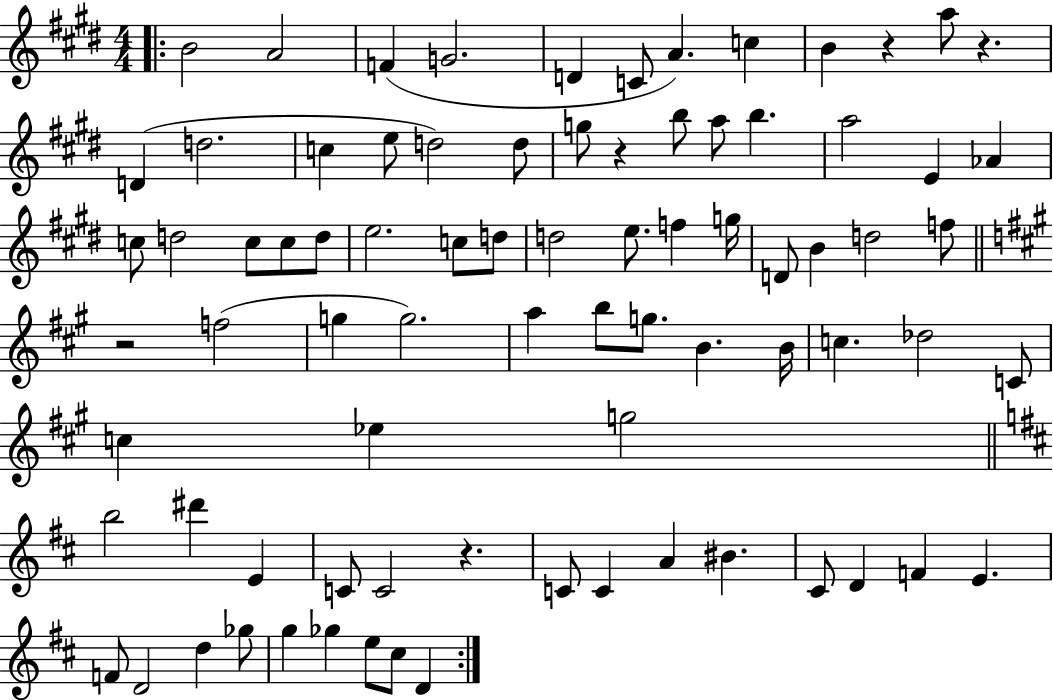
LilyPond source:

{
  \clef treble
  \numericTimeSignature
  \time 4/4
  \key e \major
  \repeat volta 2 { \bar ".|:" b'2 a'2 | f'4( g'2. | d'4 c'8 a'4.) c''4 | b'4 r4 a''8 r4. | \break d'4( d''2. | c''4 e''8 d''2) d''8 | g''8 r4 b''8 a''8 b''4. | a''2 e'4 aes'4 | \break c''8 d''2 c''8 c''8 d''8 | e''2. c''8 d''8 | d''2 e''8. f''4 g''16 | d'8 b'4 d''2 f''8 | \break \bar "||" \break \key a \major r2 f''2( | g''4 g''2.) | a''4 b''8 g''8. b'4. b'16 | c''4. des''2 c'8 | \break c''4 ees''4 g''2 | \bar "||" \break \key d \major b''2 dis'''4 e'4 | c'8 c'2 r4. | c'8 c'4 a'4 bis'4. | cis'8 d'4 f'4 e'4. | \break f'8 d'2 d''4 ges''8 | g''4 ges''4 e''8 cis''8 d'4 | }
}